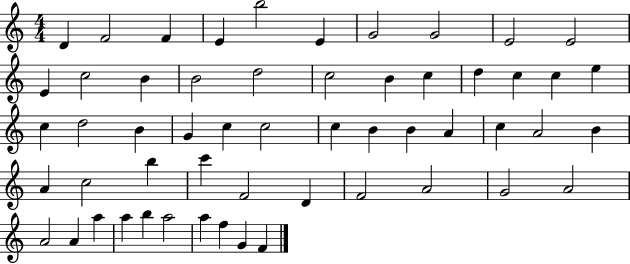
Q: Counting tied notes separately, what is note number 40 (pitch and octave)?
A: F4